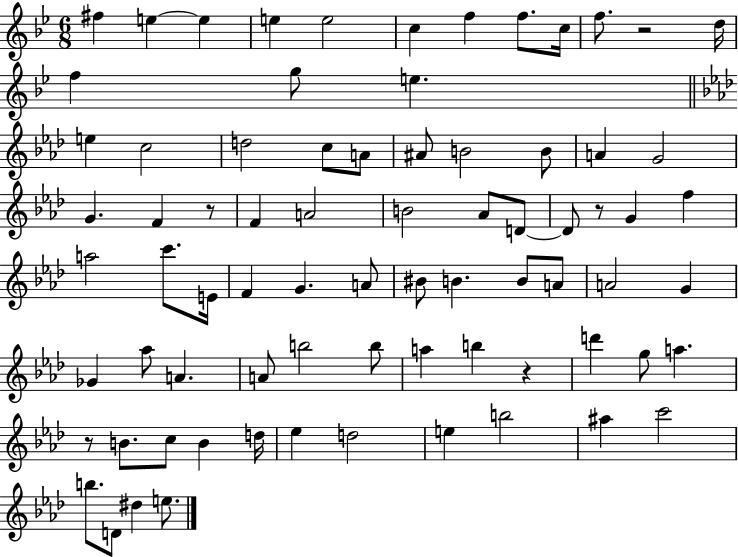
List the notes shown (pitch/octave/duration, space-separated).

F#5/q E5/q E5/q E5/q E5/h C5/q F5/q F5/e. C5/s F5/e. R/h D5/s F5/q G5/e E5/q. E5/q C5/h D5/h C5/e A4/e A#4/e B4/h B4/e A4/q G4/h G4/q. F4/q R/e F4/q A4/h B4/h Ab4/e D4/e D4/e R/e G4/q F5/q A5/h C6/e. E4/s F4/q G4/q. A4/e B#4/e B4/q. B4/e A4/e A4/h G4/q Gb4/q Ab5/e A4/q. A4/e B5/h B5/e A5/q B5/q R/q D6/q G5/e A5/q. R/e B4/e. C5/e B4/q D5/s Eb5/q D5/h E5/q B5/h A#5/q C6/h B5/e. D4/e D#5/q E5/e.